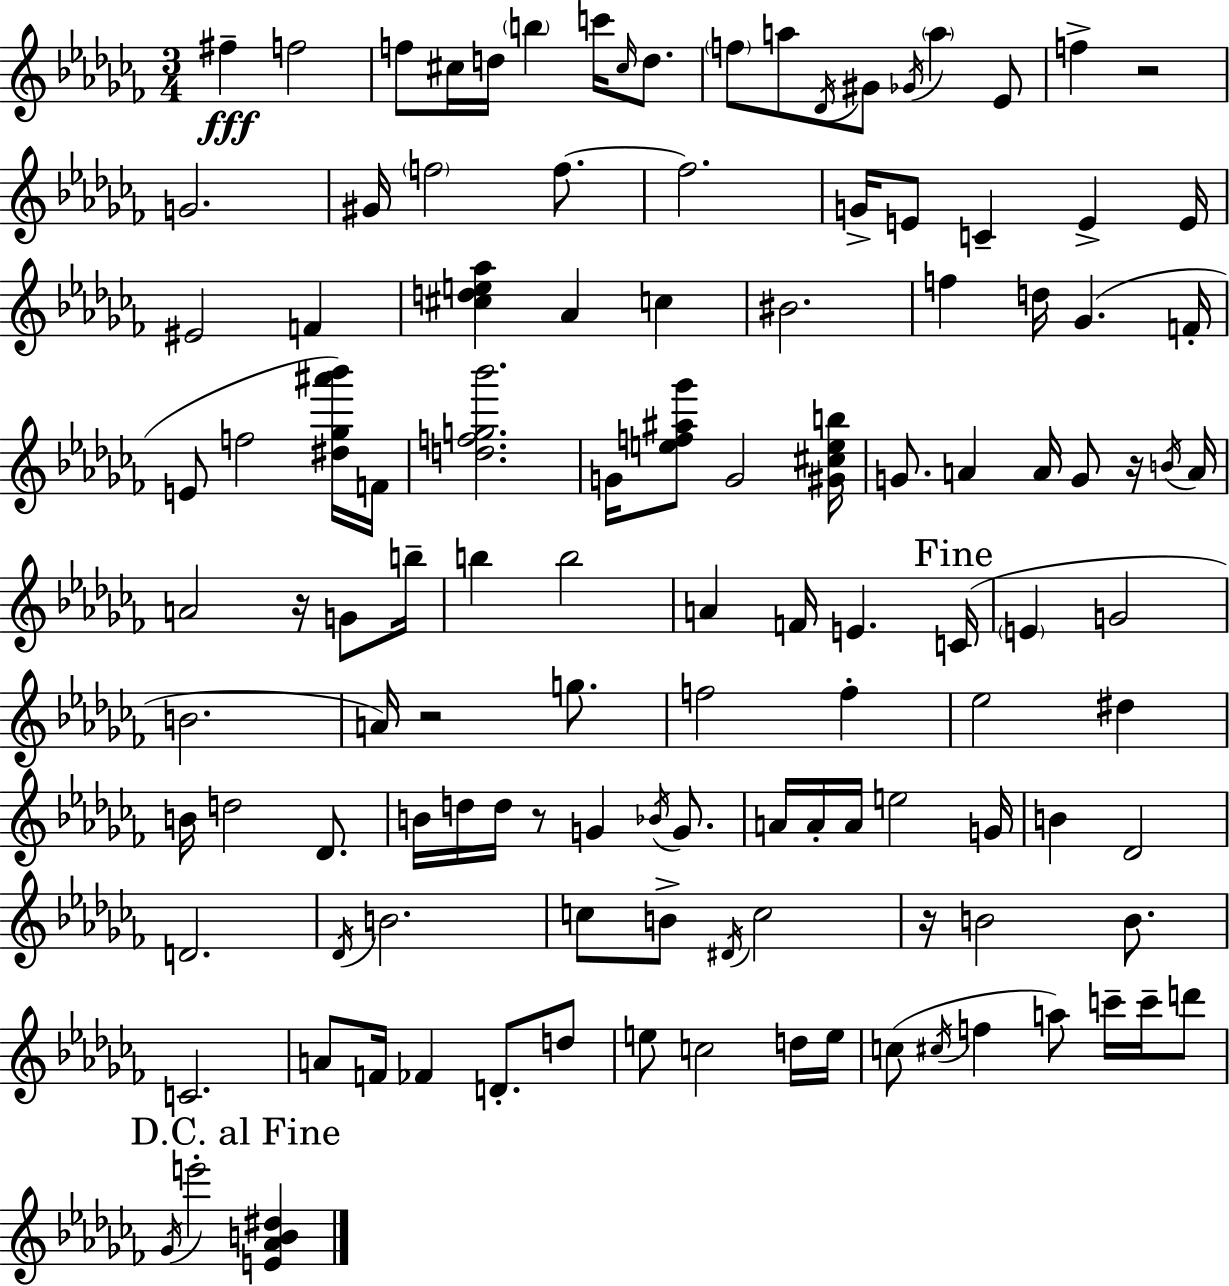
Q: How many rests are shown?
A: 6